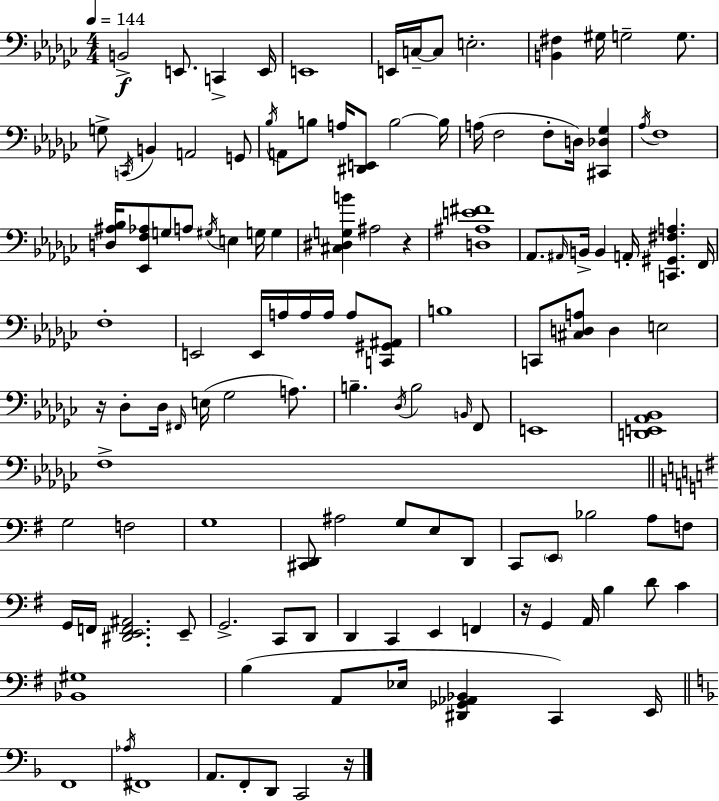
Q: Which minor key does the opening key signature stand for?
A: Eb minor